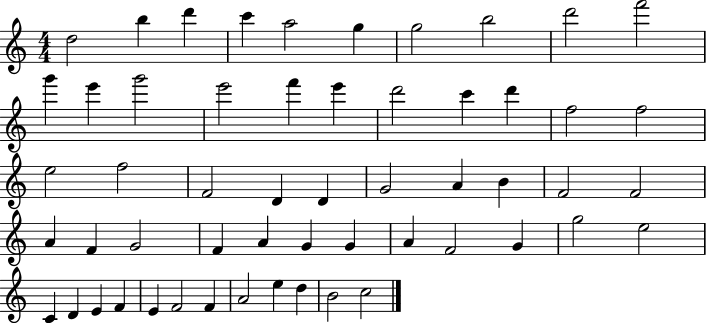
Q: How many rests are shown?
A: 0